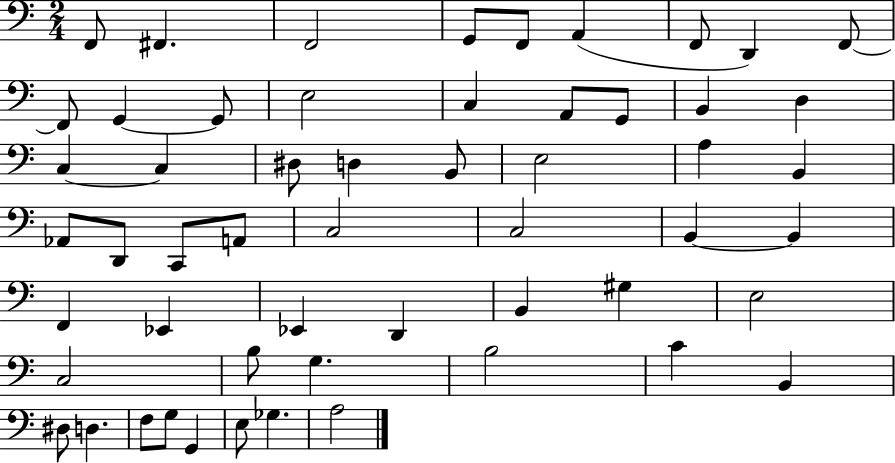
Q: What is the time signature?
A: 2/4